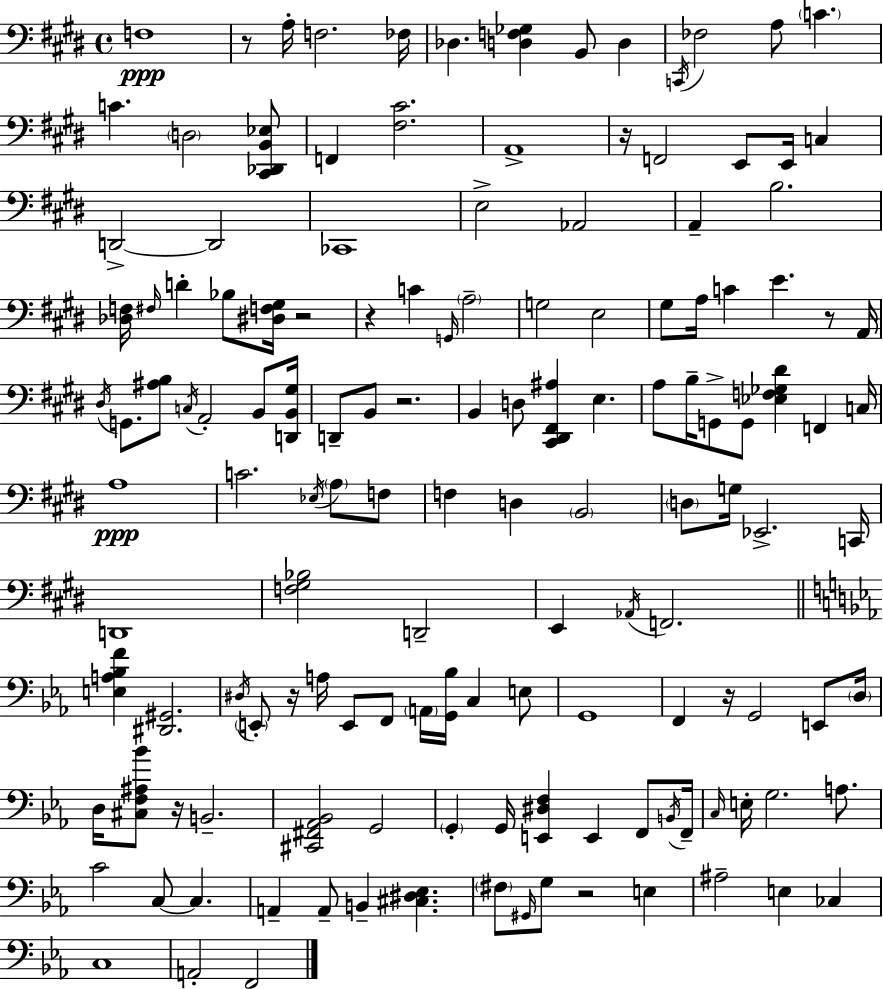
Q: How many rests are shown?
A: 10